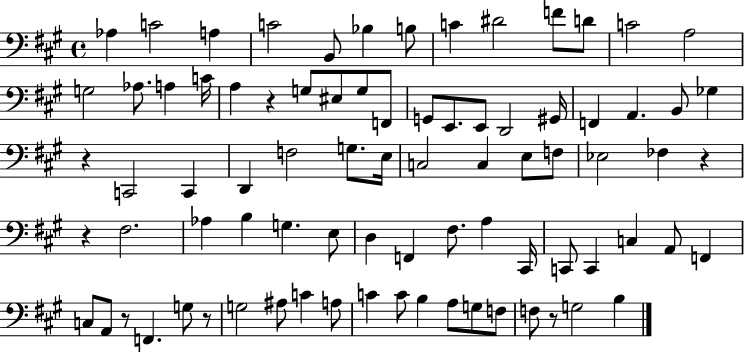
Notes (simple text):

Ab3/q C4/h A3/q C4/h B2/e Bb3/q B3/e C4/q D#4/h F4/e D4/e C4/h A3/h G3/h Ab3/e. A3/q C4/s A3/q R/q G3/e E#3/e G3/e F2/e G2/e E2/e. E2/e D2/h G#2/s F2/q A2/q. B2/e Gb3/q R/q C2/h C2/q D2/q F3/h G3/e. E3/s C3/h C3/q E3/e F3/e Eb3/h Fb3/q R/q R/q F#3/h. Ab3/q B3/q G3/q. E3/e D3/q F2/q F#3/e. A3/q C#2/s C2/e C2/q C3/q A2/e F2/q C3/e A2/e R/e F2/q. G3/e R/e G3/h A#3/e C4/q A3/e C4/q C4/e B3/q A3/e G3/e F3/e F3/e R/e G3/h B3/q